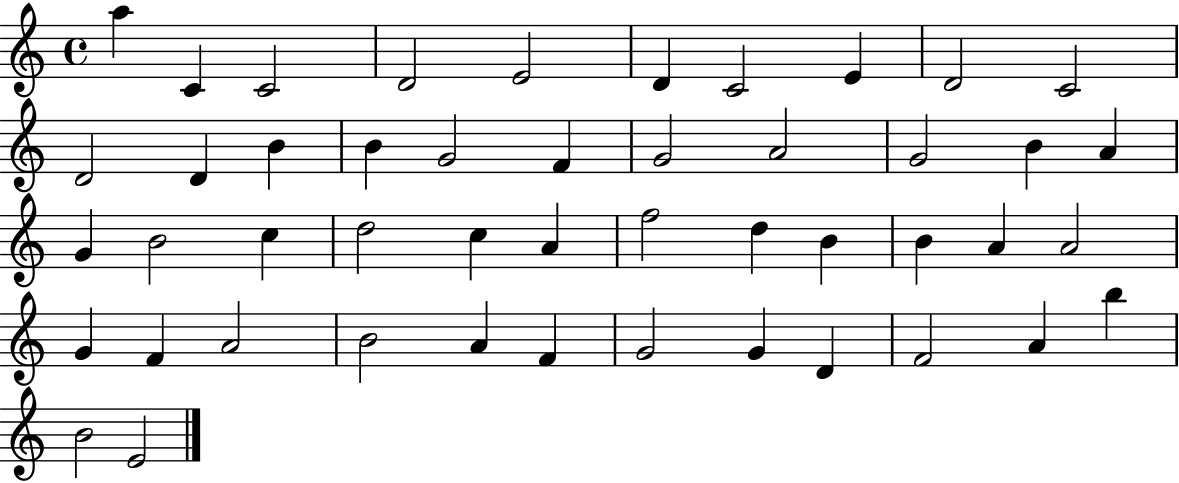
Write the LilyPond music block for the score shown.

{
  \clef treble
  \time 4/4
  \defaultTimeSignature
  \key c \major
  a''4 c'4 c'2 | d'2 e'2 | d'4 c'2 e'4 | d'2 c'2 | \break d'2 d'4 b'4 | b'4 g'2 f'4 | g'2 a'2 | g'2 b'4 a'4 | \break g'4 b'2 c''4 | d''2 c''4 a'4 | f''2 d''4 b'4 | b'4 a'4 a'2 | \break g'4 f'4 a'2 | b'2 a'4 f'4 | g'2 g'4 d'4 | f'2 a'4 b''4 | \break b'2 e'2 | \bar "|."
}